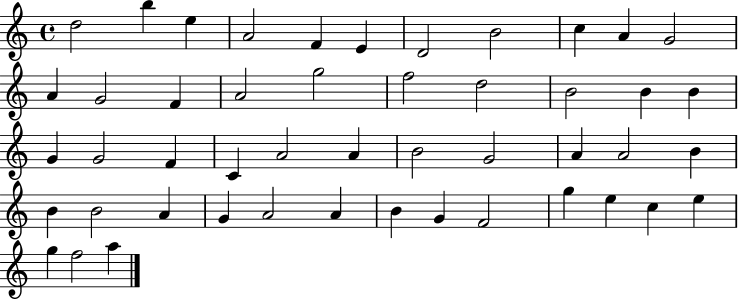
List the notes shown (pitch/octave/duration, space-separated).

D5/h B5/q E5/q A4/h F4/q E4/q D4/h B4/h C5/q A4/q G4/h A4/q G4/h F4/q A4/h G5/h F5/h D5/h B4/h B4/q B4/q G4/q G4/h F4/q C4/q A4/h A4/q B4/h G4/h A4/q A4/h B4/q B4/q B4/h A4/q G4/q A4/h A4/q B4/q G4/q F4/h G5/q E5/q C5/q E5/q G5/q F5/h A5/q